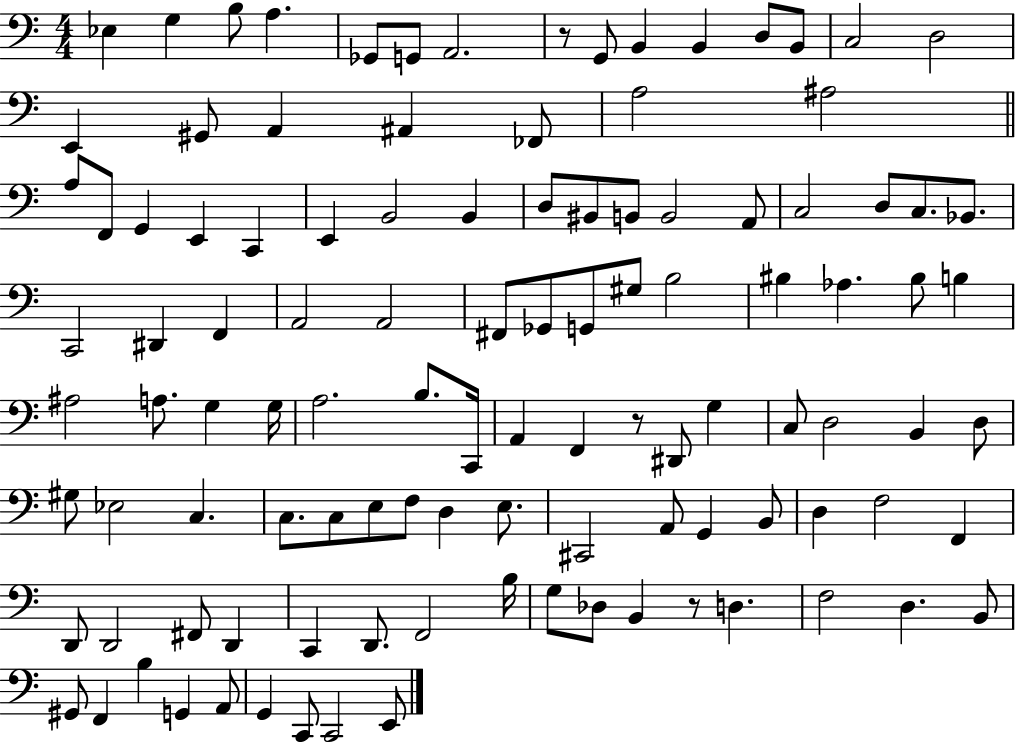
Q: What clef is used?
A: bass